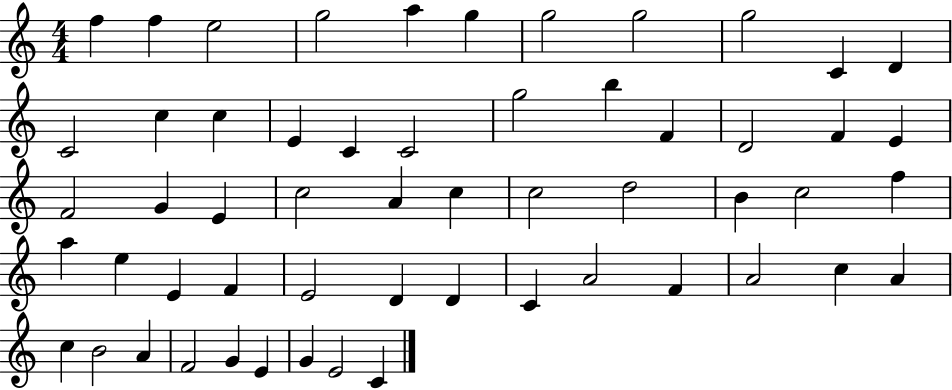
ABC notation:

X:1
T:
M:4/4
L:1/8
K:C
f2 f2 e4 | g4 a2 g2 | g4 g4 | g4 C2 D2 |
C4 c2 c2 | E2 C2 C4 | g4 b2 F2 | D4 F2 E2 |
F4 G2 E2 | c4 A2 c2 | c4 d4 | B2 c4 f2 |
a2 e2 E2 F2 | E4 D2 D2 | C2 A4 F2 | A4 c2 A2 |
c2 B4 A2 | F4 G2 E2 | G2 E4 C2 |]